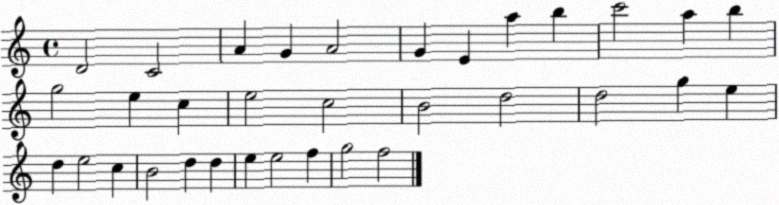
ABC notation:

X:1
T:
M:C
L:1/8
K:C
D4 C4 | A2 G2 A4 | G2 E2 a2 b2 | c'4 a2 b2 |
g4 e2 c2 | e4 c4 | B4 d4 | d4 g2 e2 |
d2 e4 c2 | B4 d2 d2 | e2 e4 f2 | g4 f4 |]